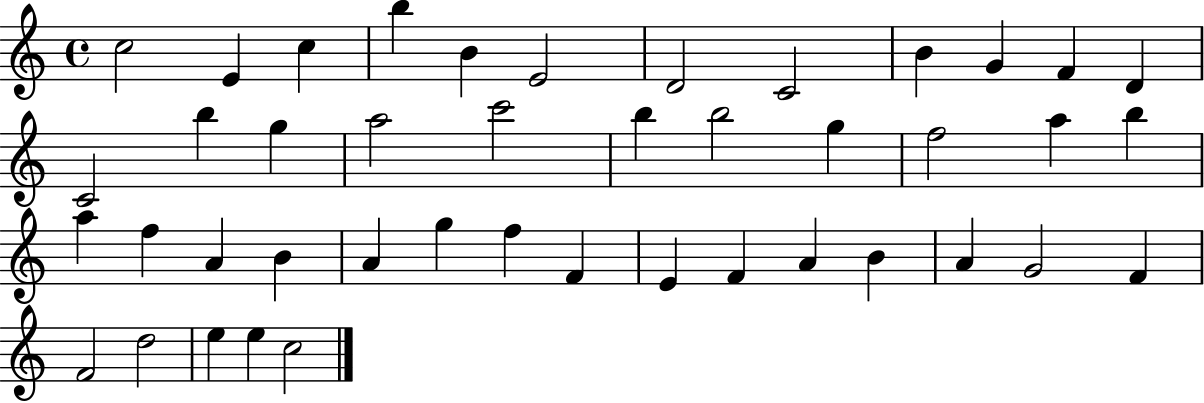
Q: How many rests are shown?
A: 0